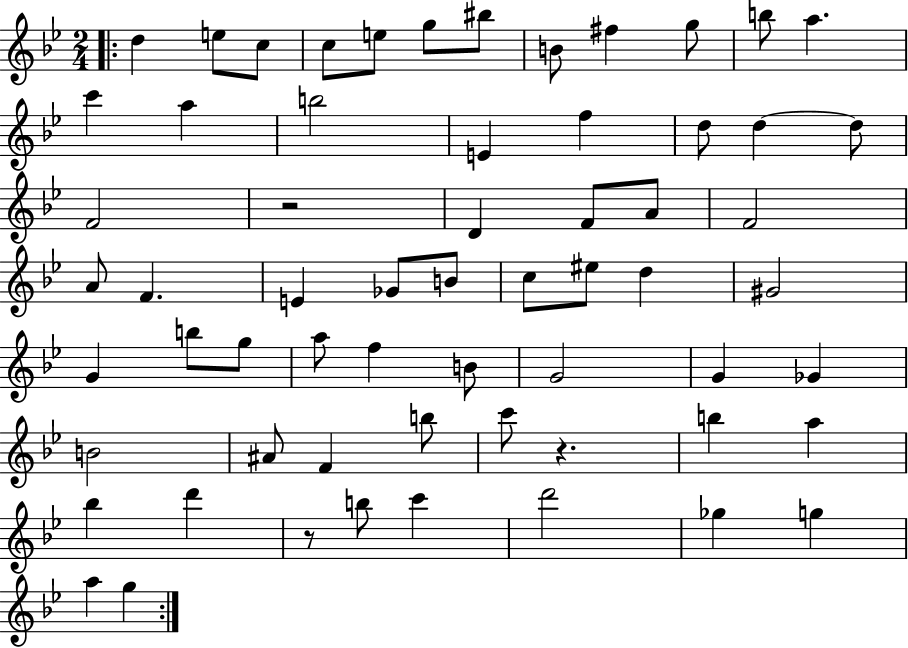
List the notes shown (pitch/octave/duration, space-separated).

D5/q E5/e C5/e C5/e E5/e G5/e B#5/e B4/e F#5/q G5/e B5/e A5/q. C6/q A5/q B5/h E4/q F5/q D5/e D5/q D5/e F4/h R/h D4/q F4/e A4/e F4/h A4/e F4/q. E4/q Gb4/e B4/e C5/e E#5/e D5/q G#4/h G4/q B5/e G5/e A5/e F5/q B4/e G4/h G4/q Gb4/q B4/h A#4/e F4/q B5/e C6/e R/q. B5/q A5/q Bb5/q D6/q R/e B5/e C6/q D6/h Gb5/q G5/q A5/q G5/q